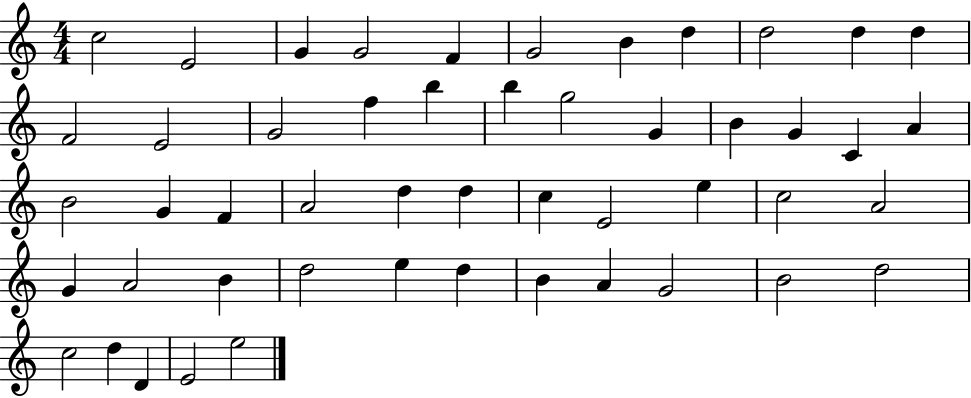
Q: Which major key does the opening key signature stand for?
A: C major